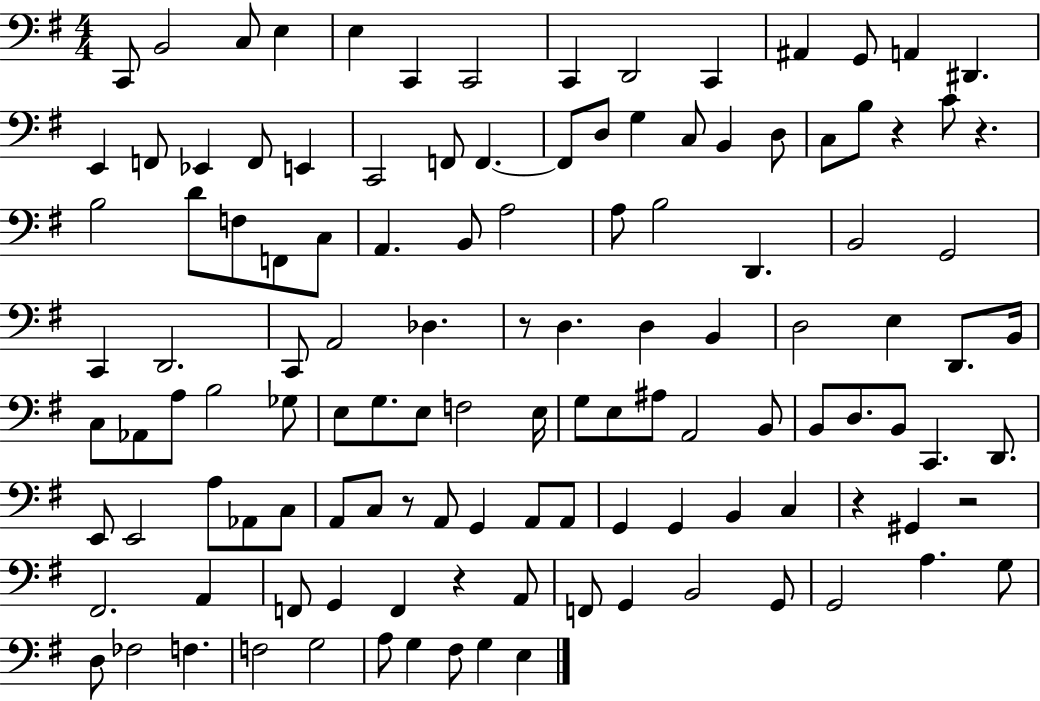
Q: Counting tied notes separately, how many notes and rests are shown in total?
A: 122